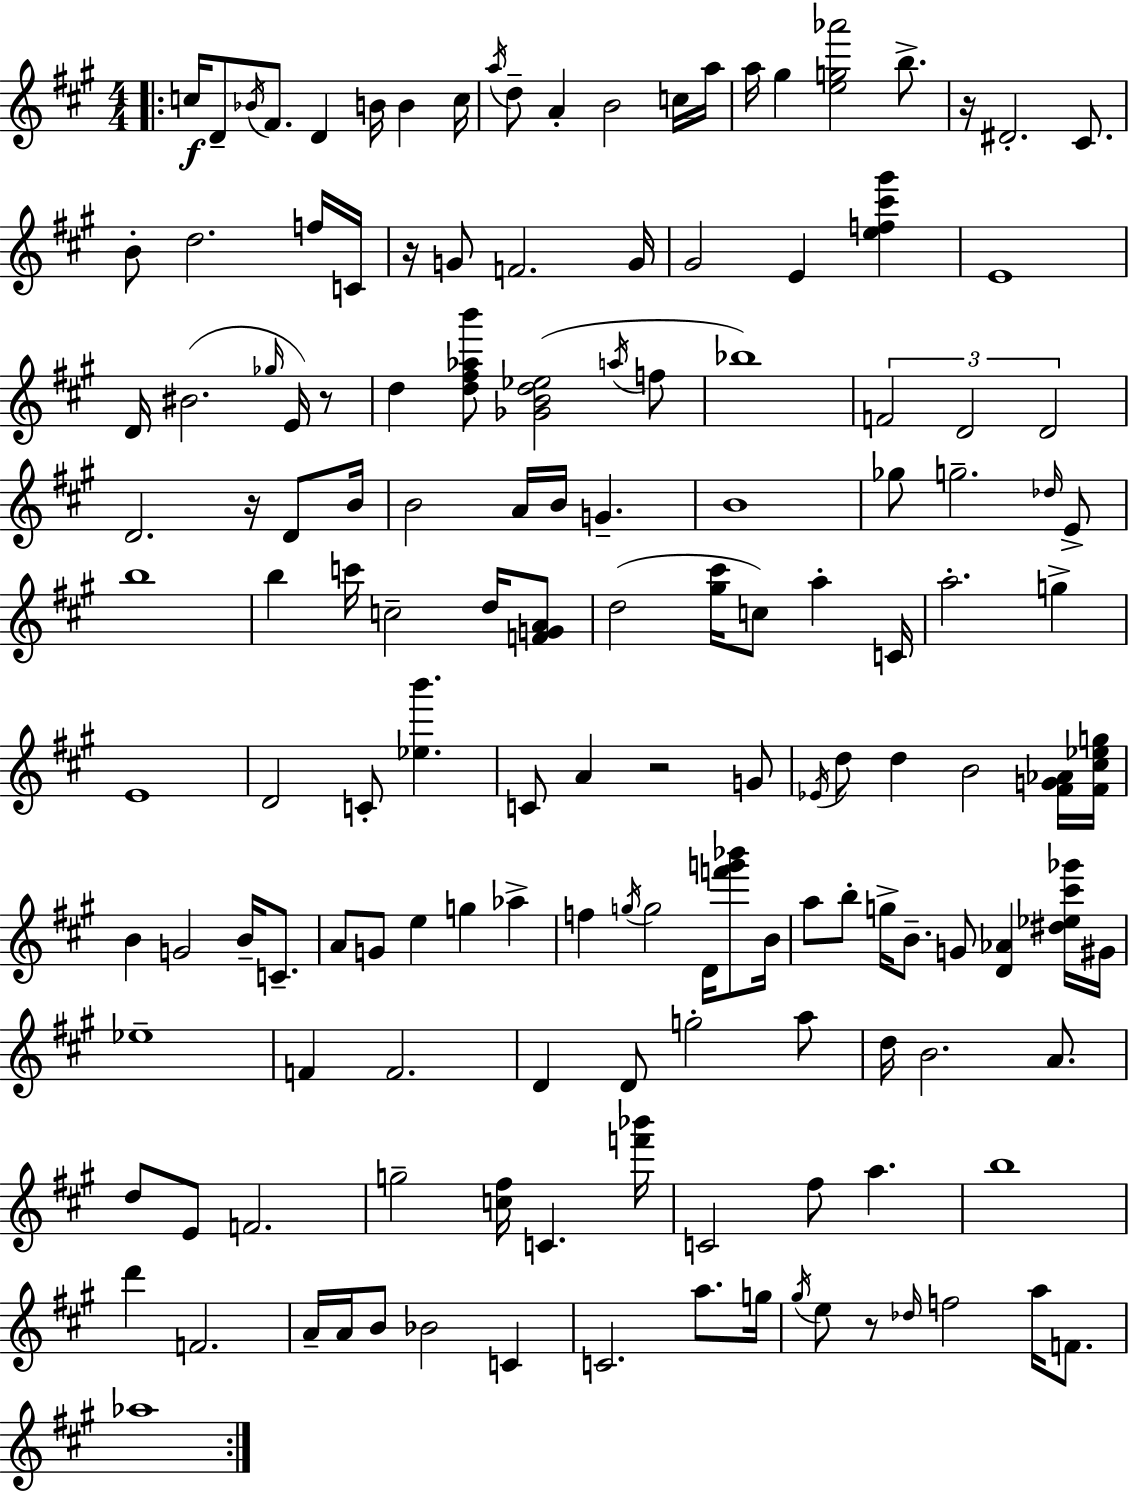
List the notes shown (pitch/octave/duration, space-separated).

C5/s D4/e {Bb4/s} F#4/e. D4/q B4/s B4/q C5/s {A5/s} D5/e A4/q B4/h C5/s A5/s A5/s G#5/q [E5,G5,Ab6]/h B5/e. R/s D#4/h. C#4/e. B4/e D5/h. F5/s C4/s R/s G4/e F4/h. G4/s G#4/h E4/q [E5,F5,C#6,G#6]/q E4/w D4/s B#4/h. {Gb5/s} E4/s R/e D5/q [D5,F#5,Ab5,B6]/e [Gb4,B4,D5,Eb5]/h {A5/s} F5/e Bb5/w 3(F4/h D4/h D4/h) D4/h. R/s D4/e B4/s B4/h A4/s B4/s G4/q. B4/w Gb5/e G5/h. {Db5/s} E4/e B5/w B5/q C6/s C5/h D5/s [F4,G4,A4]/e D5/h [G#5,C#6]/s C5/e A5/q C4/s A5/h. G5/q E4/w D4/h C4/e [Eb5,B6]/q. C4/e A4/q R/h G4/e {Eb4/s} D5/e D5/q B4/h [F#4,G4,Ab4]/s [F#4,C#5,Eb5,G5]/s B4/q G4/h B4/s C4/e. A4/e G4/e E5/q G5/q Ab5/q F5/q {G5/s} G5/h D4/s [F6,G6,Bb6]/e B4/s A5/e B5/e G5/s B4/e. G4/e [D4,Ab4]/q [D#5,Eb5,C#6,Gb6]/s G#4/s Eb5/w F4/q F4/h. D4/q D4/e G5/h A5/e D5/s B4/h. A4/e. D5/e E4/e F4/h. G5/h [C5,F#5]/s C4/q. [F6,Bb6]/s C4/h F#5/e A5/q. B5/w D6/q F4/h. A4/s A4/s B4/e Bb4/h C4/q C4/h. A5/e. G5/s {G#5/s} E5/e R/e {Db5/s} F5/h A5/s F4/e. Ab5/w